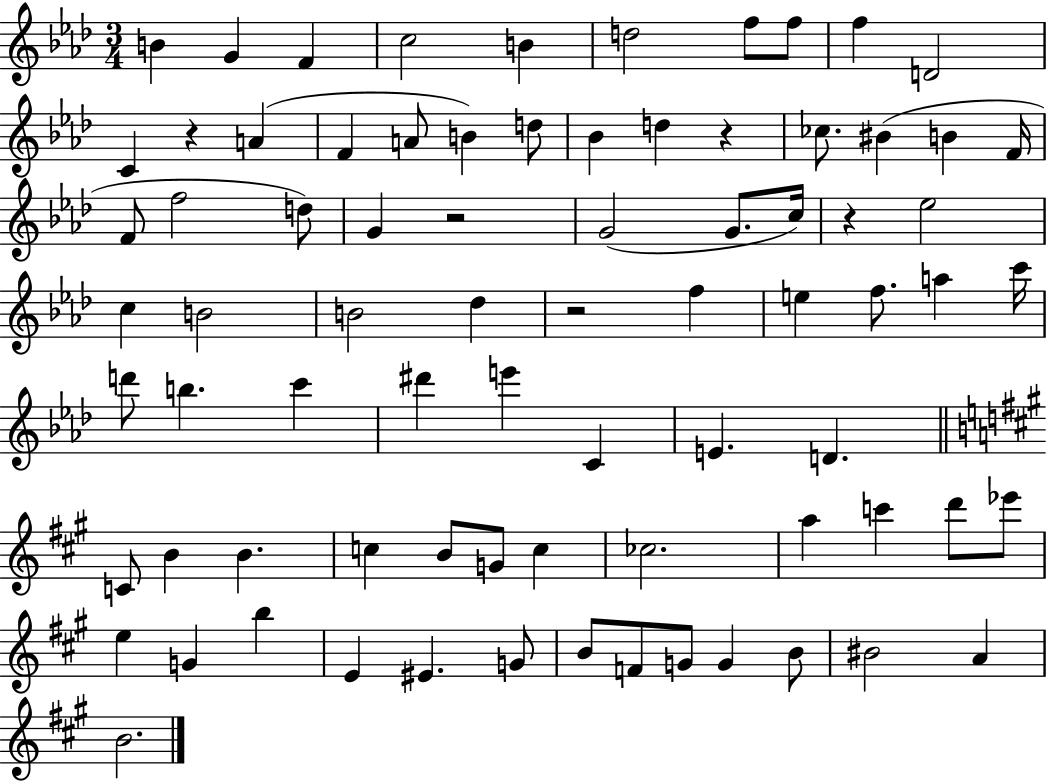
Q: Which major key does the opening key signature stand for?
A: Ab major